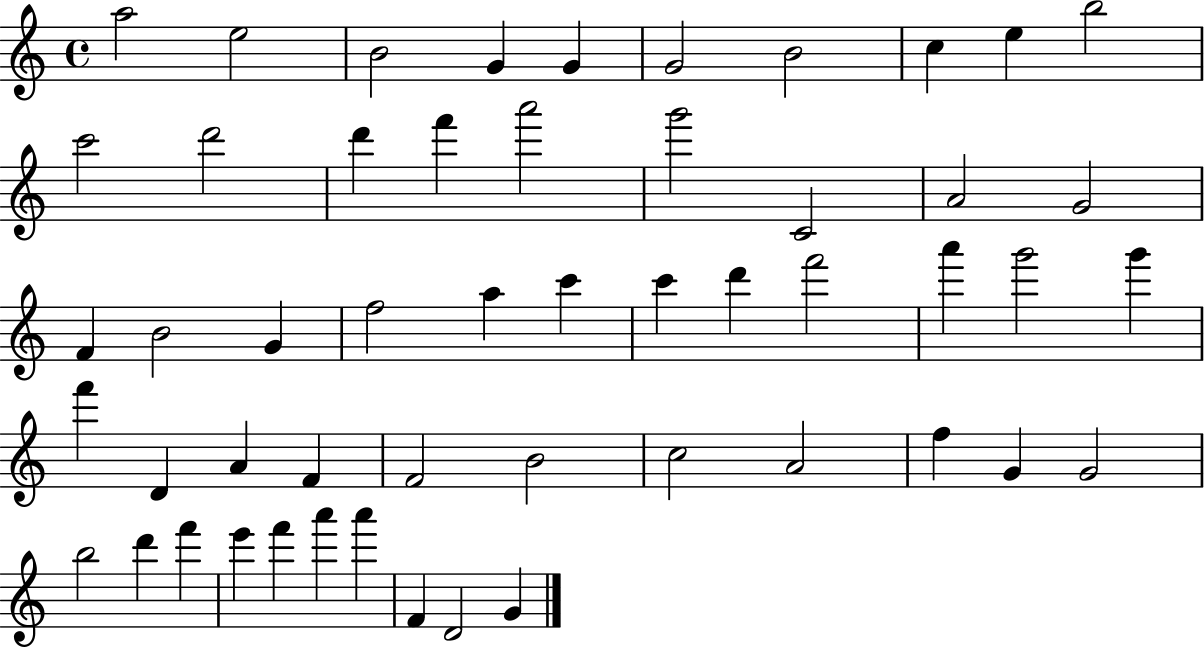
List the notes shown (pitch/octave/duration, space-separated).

A5/h E5/h B4/h G4/q G4/q G4/h B4/h C5/q E5/q B5/h C6/h D6/h D6/q F6/q A6/h G6/h C4/h A4/h G4/h F4/q B4/h G4/q F5/h A5/q C6/q C6/q D6/q F6/h A6/q G6/h G6/q F6/q D4/q A4/q F4/q F4/h B4/h C5/h A4/h F5/q G4/q G4/h B5/h D6/q F6/q E6/q F6/q A6/q A6/q F4/q D4/h G4/q